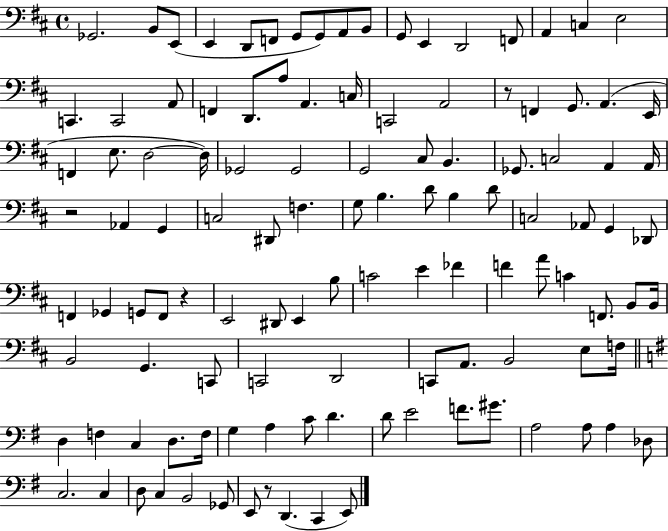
{
  \clef bass
  \time 4/4
  \defaultTimeSignature
  \key d \major
  ges,2. b,8 e,8( | e,4 d,8 f,8 g,8 g,8) a,8 b,8 | g,8 e,4 d,2 f,8 | a,4 c4 e2 | \break c,4. c,2 a,8 | f,4 d,8. a8 a,4. c16 | c,2 a,2 | r8 f,4 g,8. a,4.( e,16 | \break f,4 e8. d2~ d16) | ges,2 ges,2 | g,2 cis8 b,4. | ges,8. c2 a,4 a,16 | \break r2 aes,4 g,4 | c2 dis,8 f4. | g8 b4. d'8 b4 d'8 | c2 aes,8 g,4 des,8 | \break f,4 ges,4 g,8 f,8 r4 | e,2 dis,8 e,4 b8 | c'2 e'4 fes'4 | f'4 a'8 c'4 f,8. b,8 b,16 | \break b,2 g,4. c,8 | c,2 d,2 | c,8 a,8. b,2 e8 f16 | \bar "||" \break \key e \minor d4 f4 c4 d8. f16 | g4 a4 c'8 d'4. | d'8 e'2 f'8. gis'8. | a2 a8 a4 des8 | \break c2. c4 | d8 c4 b,2 ges,8 | e,8 r8 d,4.( c,4 e,8) | \bar "|."
}